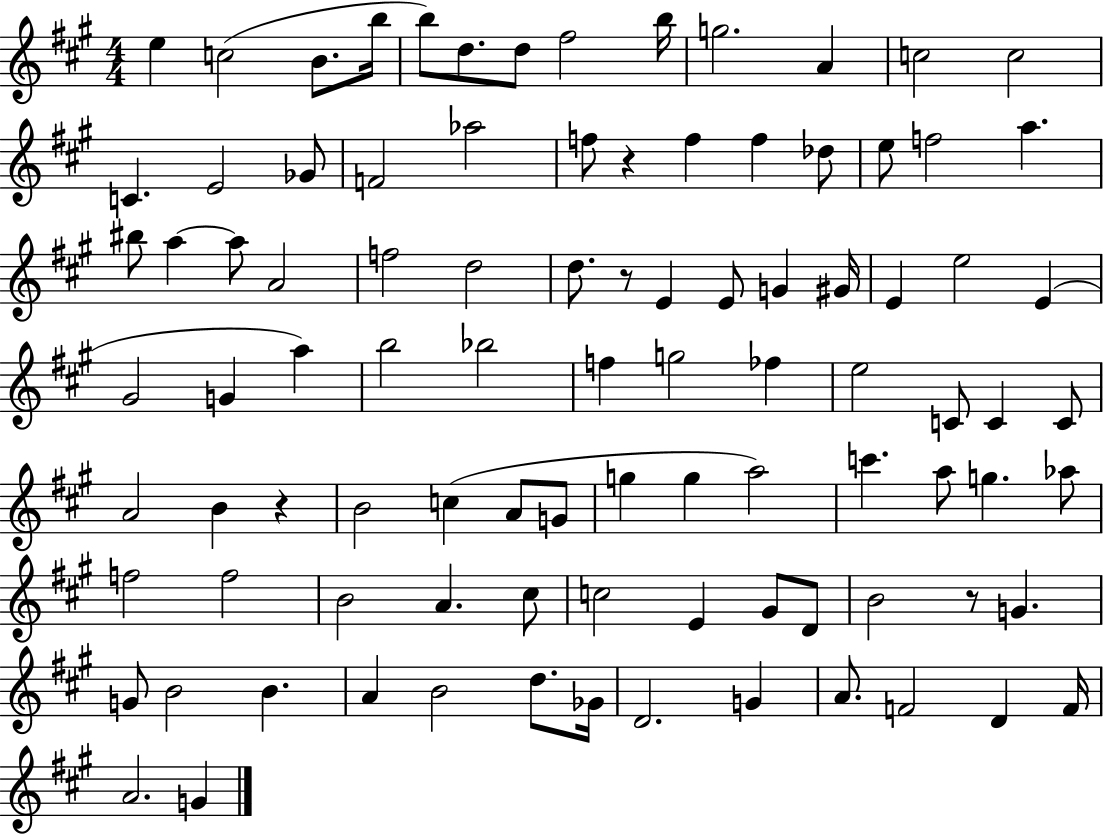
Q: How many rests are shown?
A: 4